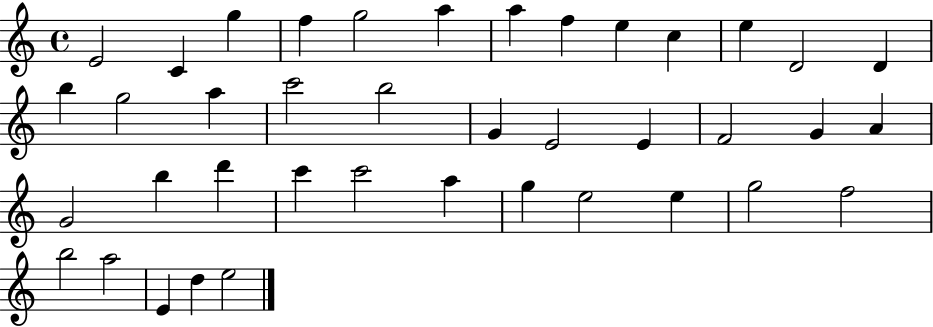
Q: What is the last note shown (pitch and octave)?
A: E5